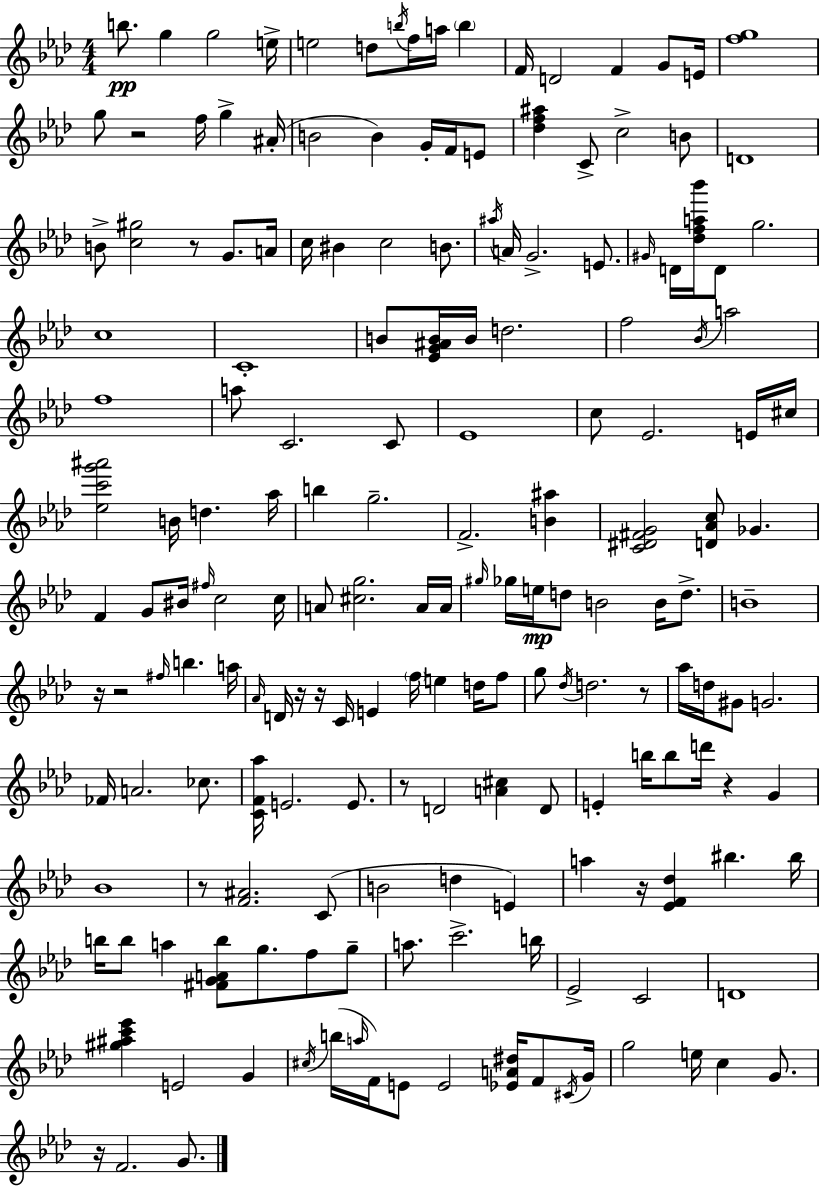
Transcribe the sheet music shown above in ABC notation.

X:1
T:
M:4/4
L:1/8
K:Ab
!pp!=b3/2 g2 g4 !accent!=e/2 | =e4 =d {/=b/2} f/2 =a/2 =b2 | F/2 =D4 F2 G =E/2 | [fg]8 |
g z4 f/2 !accent!g2 (.^A/2 | =B4 =B2) .G/2 F/2 =E | [df^a]2 !accent!C !accent!c4 =B | =D8 |
!accent!=B [c^g]4 z =G3/2 =A/2 | c/2 ^B2 c4 =B3/2 | {/^a/2} =A/2 !accent!G6 =E3/2 | {^G/2} =D/2 [_df=ab']/2 =D =g6 |
c8 | .C8 | =B [EG^A=B]/2 =B/2 =d6 | f4 {/B/2} =a4 |
f8 | =a C6 C | E8 | c E6 =E/2 ^c/2 |
[ec'g'^a']4 =B/2 =d3 _a/2 | =b2 !tenuto!g6 | !accent!F6 [=B^a]2 | [C^D^FG]4 [=DAc] _G3 |
F2 G ^B/2 {^f/2} c4 c/2 | =A [^cg]6 =A/2 =A/2 | {^g/2} _g/2 !mp!=e/2 =d =B4 =B/2 !accent!=d3/2 | !tenuto!=B8 |
z/2 z4 {^f/2} =b3 =a/2 | {A/2} =D/2 z/2 z/2 C/2 =E2 f/2 =e2 =d/2 f | g {/d/2} =d6 z | a/2 =d/2 ^G =G6 |
_F/2 =A6 _c3/2 | [CFa]/2 =E6 =E3/2 | z =D4 [=A^c]2 =D | .=E2 =b/2 =b =d'/2 z2 G2 |
B8 | z [F^A]6 (C | =B4 =d2 =E2) | =a2 z/2 [EFd]2 ^b3 ^b/2 |
=b/2 =b =a2 [^FG=A=b] g3/2 =f !tenuto!g | =a3/2 !accent!c'6 =b/2 | !accent!E4 C4 | =D8 |
[^g^ac'e']2 =E4 =G2 | {/^c/2} (=b/2 {=a/2} F/2) =E =E4 [_E=A^d]/2 F {/^C/2} G/2 | g4 =e/2 c2 G3/2 | z/2 F6 G3/2 |]